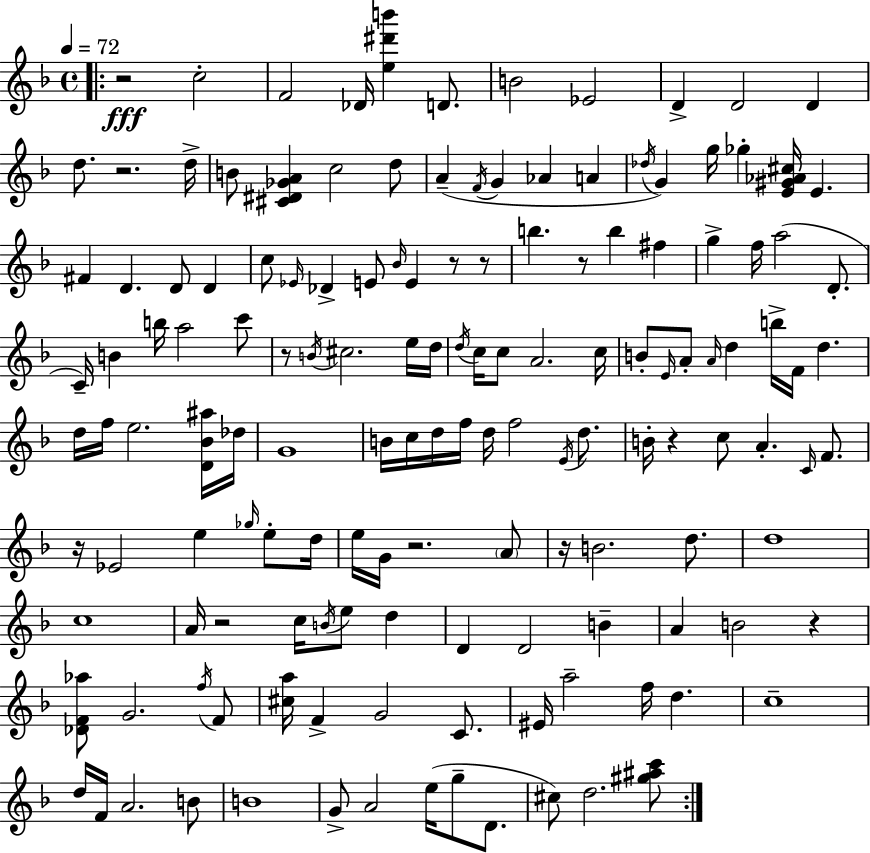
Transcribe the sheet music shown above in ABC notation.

X:1
T:
M:C
L:1/8
Q:1/4=72
K:F
|: !fff!z4 .c4 | F4 _D/2 [e^d'=b']2 =D3/2 | =B4 _E4 | !accent!D2 D4 D2 |
d3/2 z6 !accent!d/2 | =B [^C^D_GA]2 =c4 =d | (!tenuto!A2 {/F/2} G2 _A2 =A2 | {/_d/2} G2) g/2 ._g2 [E^G_A^c]/2 E3 |
^F2 D3 D D2 | c {_E/2} !accent!_D2 =E {B/2} =E2 z z | =b3 z =b2 ^f2 | !accent!g2 f/2 (a4 .D3/2 |
!tenuto!C/2) =B2 =b/2 a4 c' | z {/=B/2} ^c6 e/2 d/2 | {/d/2} c/2 c A6 c/2 | .=B {E/2} .A {A/2} d2 !accent!=b/2 F/2 d3 |
d/2 f/2 e6 [DB^a]/2 _d/2 | G8 | =B/2 c/2 d/2 f/2 d/2 f4 {/E/2} d3/2 | .=B/2 z2 c .A3 {C/2} F3/2 |
z/2 _E4 =e2 {_g/2} .=e d/2 | e/2 G/2 z6 A | z/2 =B6 d3/2 | d8 |
c8 | A/2 z4 c/2 {/=B/2} e d2 | D2 D4 !tenuto!=B2 | A2 =B4 z2 |
[_DF_a] G6 {/f/2} F | [^ca]/2 !accent!F2 G4 =C3/2 | ^E/2 !tenuto!a4 f/2 d3 | !tenuto!c8 |
d/2 F/2 A6 =B | =B8 | !accent!G A4 (e/2 !tenuto!g D3/2 | ^c) d6 [^g^a=c'] :|